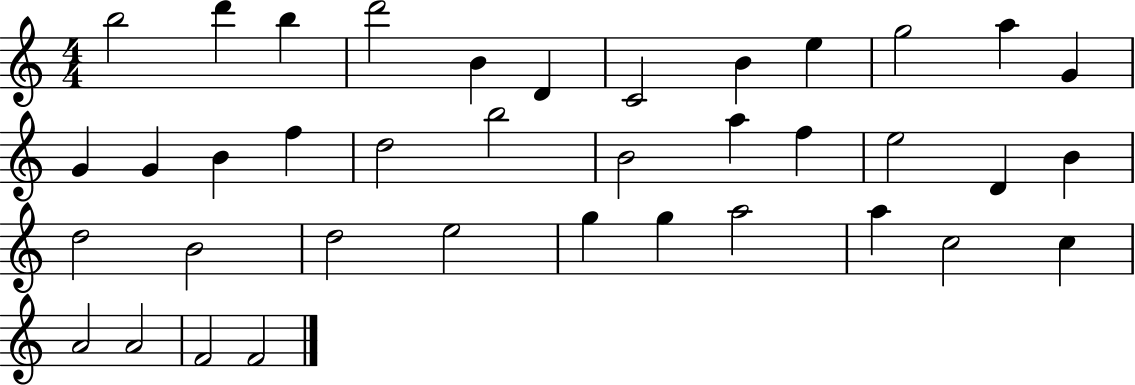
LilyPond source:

{
  \clef treble
  \numericTimeSignature
  \time 4/4
  \key c \major
  b''2 d'''4 b''4 | d'''2 b'4 d'4 | c'2 b'4 e''4 | g''2 a''4 g'4 | \break g'4 g'4 b'4 f''4 | d''2 b''2 | b'2 a''4 f''4 | e''2 d'4 b'4 | \break d''2 b'2 | d''2 e''2 | g''4 g''4 a''2 | a''4 c''2 c''4 | \break a'2 a'2 | f'2 f'2 | \bar "|."
}